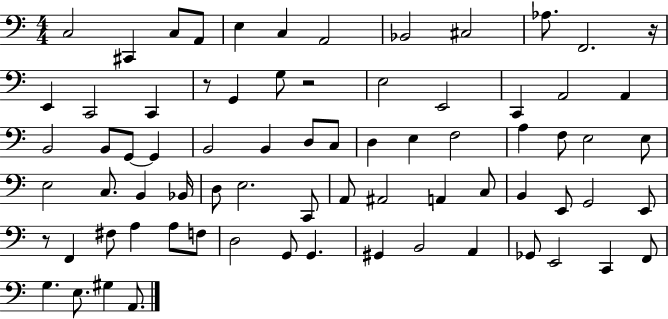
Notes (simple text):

C3/h C#2/q C3/e A2/e E3/q C3/q A2/h Bb2/h C#3/h Ab3/e. F2/h. R/s E2/q C2/h C2/q R/e G2/q G3/e R/h E3/h E2/h C2/q A2/h A2/q B2/h B2/e G2/e G2/q B2/h B2/q D3/e C3/e D3/q E3/q F3/h A3/q F3/e E3/h E3/e E3/h C3/e. B2/q Bb2/s D3/e E3/h. C2/e A2/e A#2/h A2/q C3/e B2/q E2/e G2/h E2/e R/e F2/q F#3/e A3/q A3/e F3/e D3/h G2/e G2/q. G#2/q B2/h A2/q Gb2/e E2/h C2/q F2/e G3/q. E3/e. G#3/q A2/e.